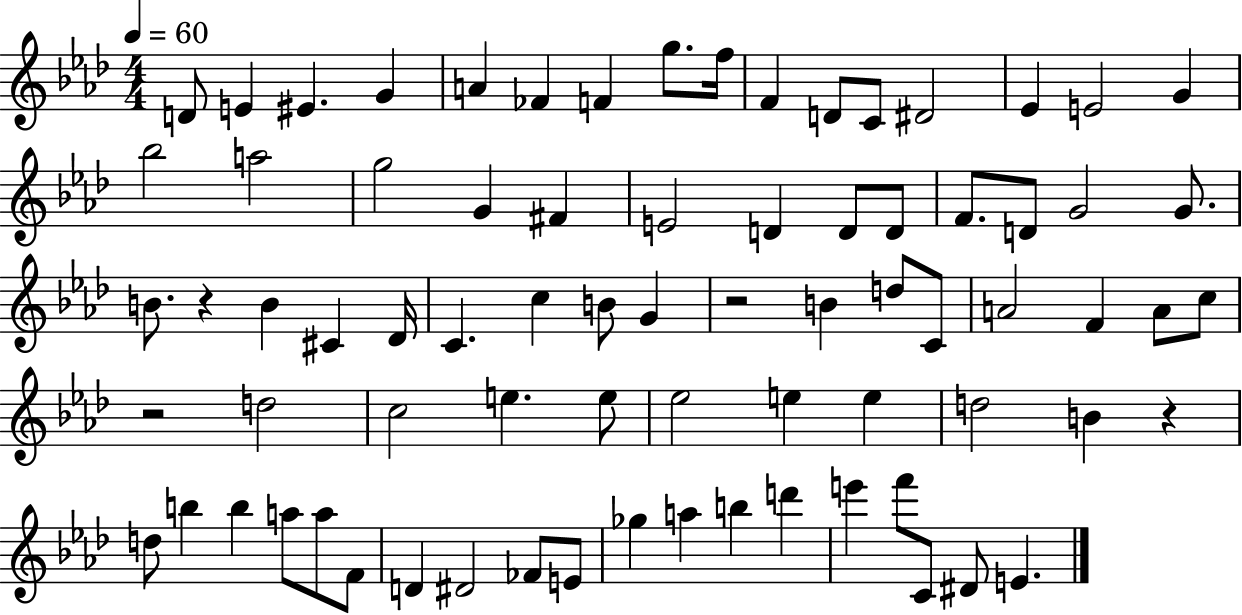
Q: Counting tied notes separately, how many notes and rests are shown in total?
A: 76